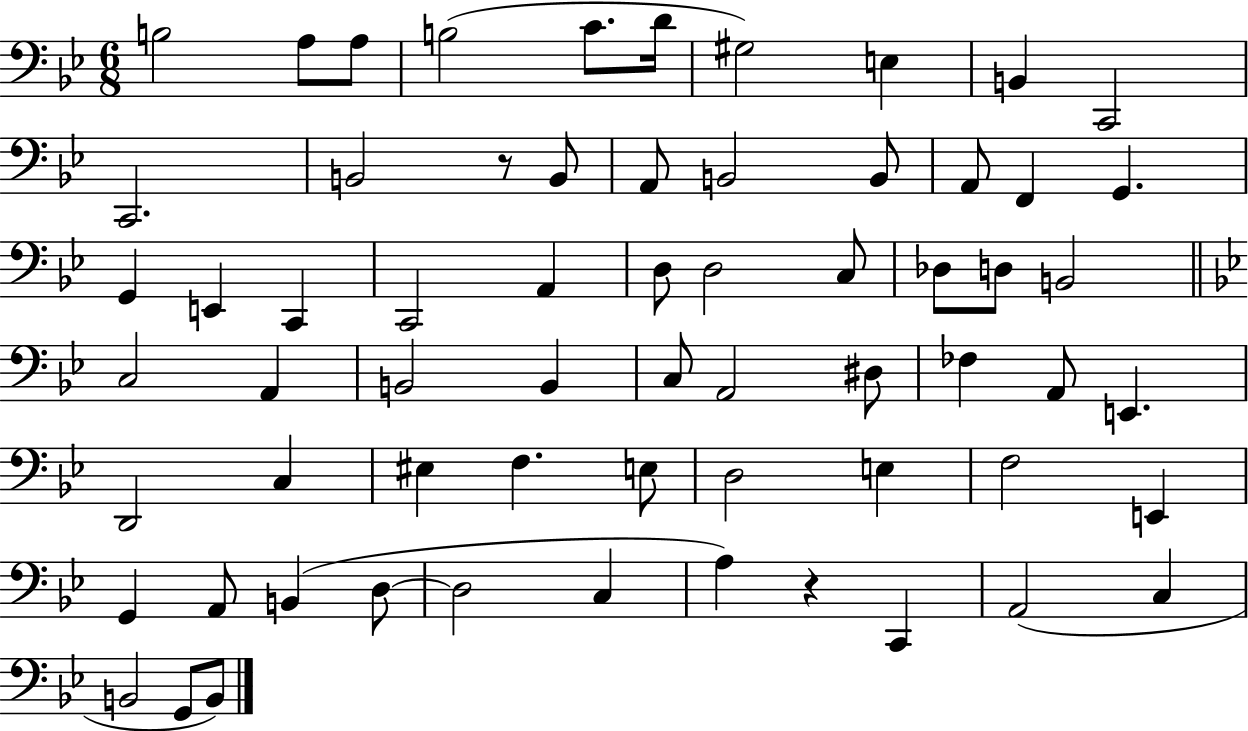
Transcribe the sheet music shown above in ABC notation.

X:1
T:
M:6/8
L:1/8
K:Bb clef=bass
=B,4 A, A, | (=B,4 C3/2 D/2 | ^G,4) =E,2 | =B,,2 C,,4 |
C,,6 | =B,,4 z =B,, | A,, =B,,4 =B,, | A,, F,,2 G,,3 |
G,,2 =E,,2 C,,2 | C,,4 A,,2 | D, D,4 C, | _D, =D, =B,,4 ||
K:Bb clef=bass
C,4 A,,2 | =B,,4 =B,,2 | C, A,,4 ^D, | _F,2 A,, =E,,3 |
D,,4 C,2 | ^E,2 F,3 =E, | D,4 =E,2 | F,4 =E,,2 |
G,,2 A,, (=B,,2 D,- | D,4 C,2 | A,2) z2 C,,2 | (A,,4 C,2 |
=B,,4 G,, =B,,) |]